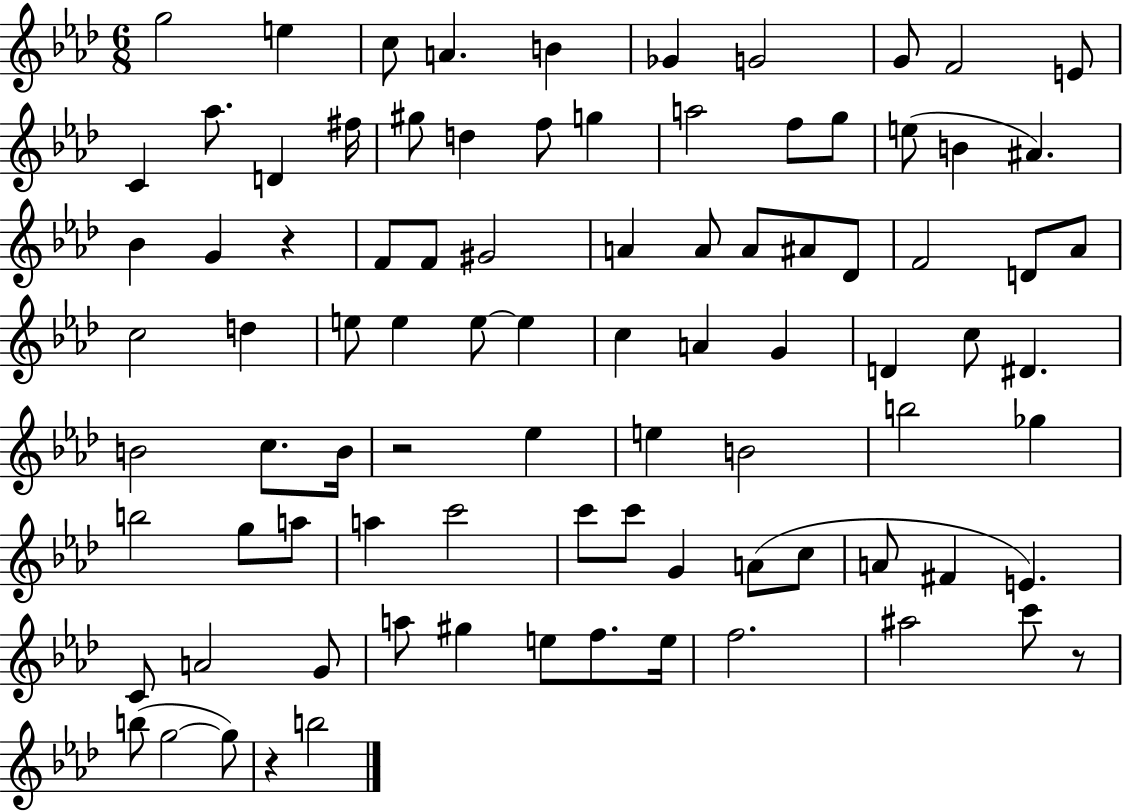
G5/h E5/q C5/e A4/q. B4/q Gb4/q G4/h G4/e F4/h E4/e C4/q Ab5/e. D4/q F#5/s G#5/e D5/q F5/e G5/q A5/h F5/e G5/e E5/e B4/q A#4/q. Bb4/q G4/q R/q F4/e F4/e G#4/h A4/q A4/e A4/e A#4/e Db4/e F4/h D4/e Ab4/e C5/h D5/q E5/e E5/q E5/e E5/q C5/q A4/q G4/q D4/q C5/e D#4/q. B4/h C5/e. B4/s R/h Eb5/q E5/q B4/h B5/h Gb5/q B5/h G5/e A5/e A5/q C6/h C6/e C6/e G4/q A4/e C5/e A4/e F#4/q E4/q. C4/e A4/h G4/e A5/e G#5/q E5/e F5/e. E5/s F5/h. A#5/h C6/e R/e B5/e G5/h G5/e R/q B5/h